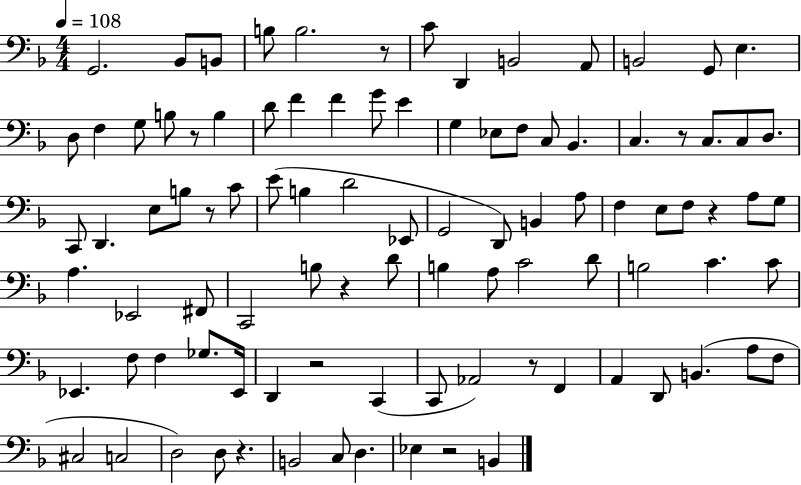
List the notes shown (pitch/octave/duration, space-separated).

G2/h. Bb2/e B2/e B3/e B3/h. R/e C4/e D2/q B2/h A2/e B2/h G2/e E3/q. D3/e F3/q G3/e B3/e R/e B3/q D4/e F4/q F4/q G4/e E4/q G3/q Eb3/e F3/e C3/e Bb2/q. C3/q. R/e C3/e. C3/e D3/e. C2/e D2/q. E3/e B3/e R/e C4/e E4/e B3/q D4/h Eb2/e G2/h D2/e B2/q A3/e F3/q E3/e F3/e R/q A3/e G3/e A3/q. Eb2/h F#2/e C2/h B3/e R/q D4/e B3/q A3/e C4/h D4/e B3/h C4/q. C4/e Eb2/q. F3/e F3/q Gb3/e. Eb2/s D2/q R/h C2/q C2/e Ab2/h R/e F2/q A2/q D2/e B2/q. A3/e F3/e C#3/h C3/h D3/h D3/e R/q. B2/h C3/e D3/q. Eb3/q R/h B2/q